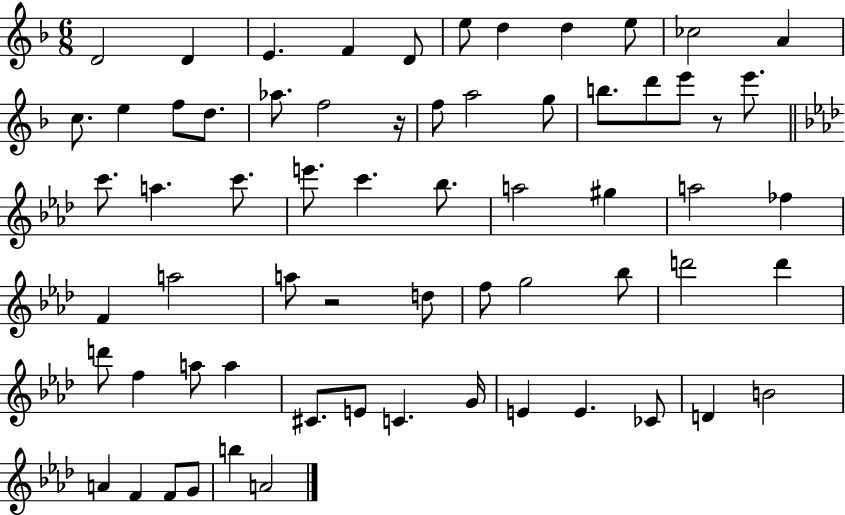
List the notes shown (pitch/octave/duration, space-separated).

D4/h D4/q E4/q. F4/q D4/e E5/e D5/q D5/q E5/e Cb5/h A4/q C5/e. E5/q F5/e D5/e. Ab5/e. F5/h R/s F5/e A5/h G5/e B5/e. D6/e E6/e R/e E6/e. C6/e. A5/q. C6/e. E6/e. C6/q. Bb5/e. A5/h G#5/q A5/h Fb5/q F4/q A5/h A5/e R/h D5/e F5/e G5/h Bb5/e D6/h D6/q D6/e F5/q A5/e A5/q C#4/e. E4/e C4/q. G4/s E4/q E4/q. Cb4/e D4/q B4/h A4/q F4/q F4/e G4/e B5/q A4/h